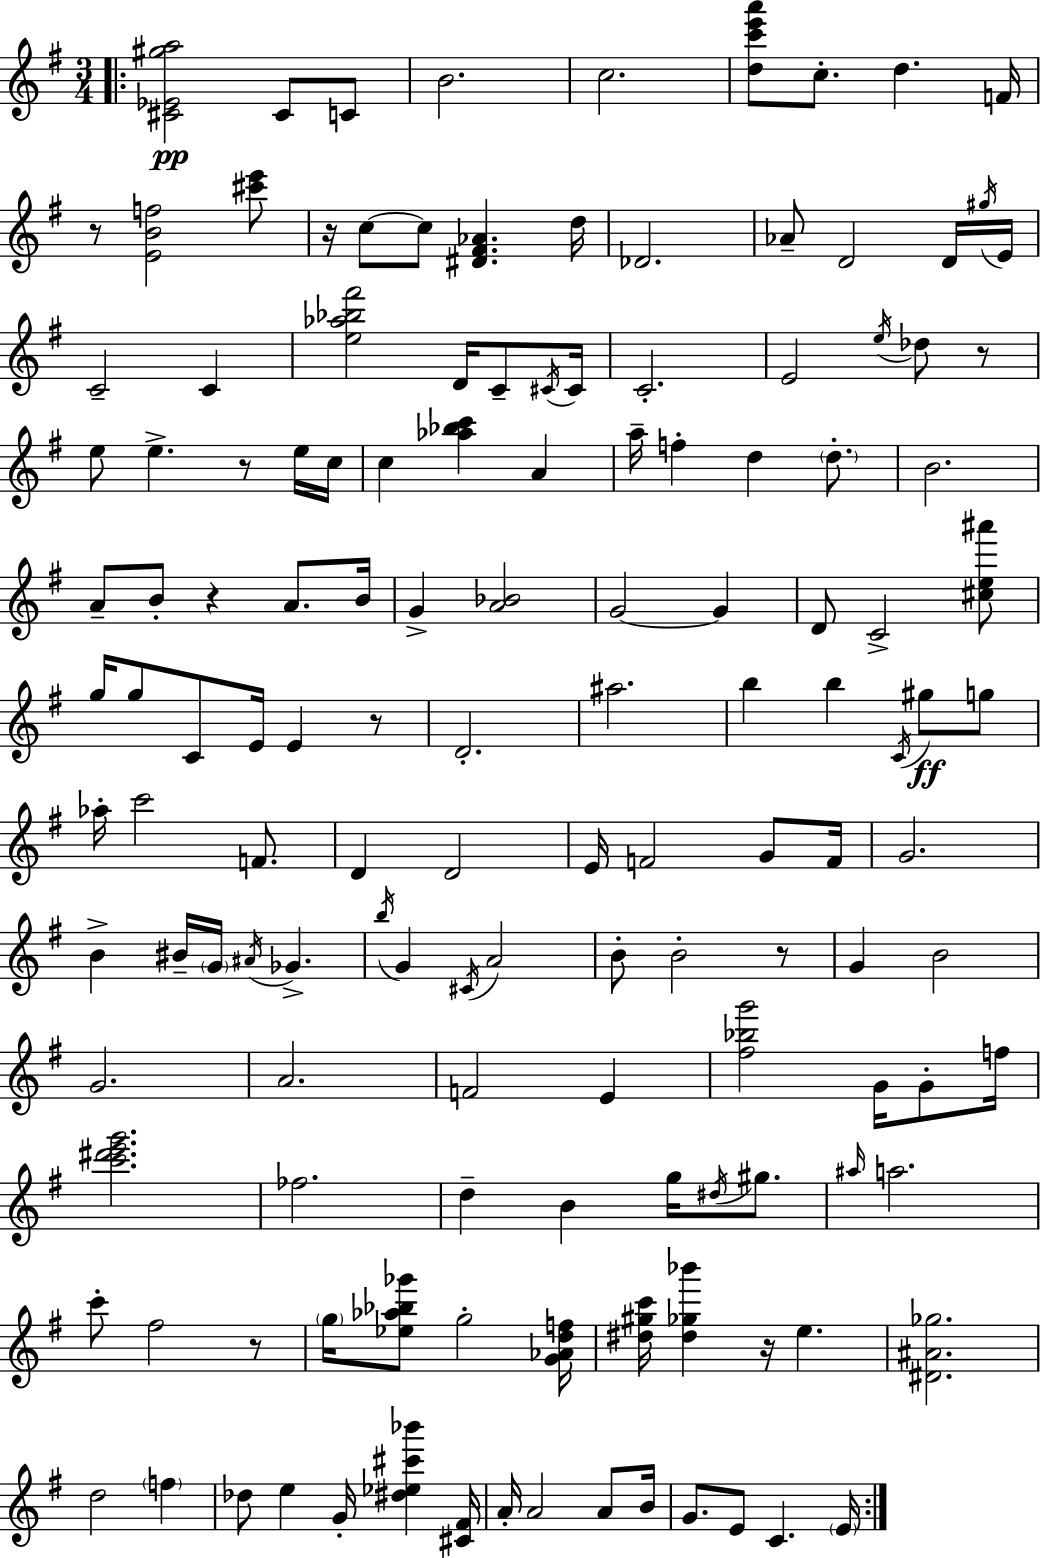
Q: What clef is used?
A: treble